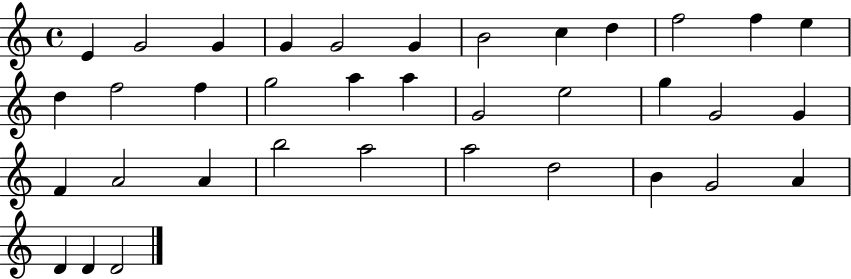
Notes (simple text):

E4/q G4/h G4/q G4/q G4/h G4/q B4/h C5/q D5/q F5/h F5/q E5/q D5/q F5/h F5/q G5/h A5/q A5/q G4/h E5/h G5/q G4/h G4/q F4/q A4/h A4/q B5/h A5/h A5/h D5/h B4/q G4/h A4/q D4/q D4/q D4/h